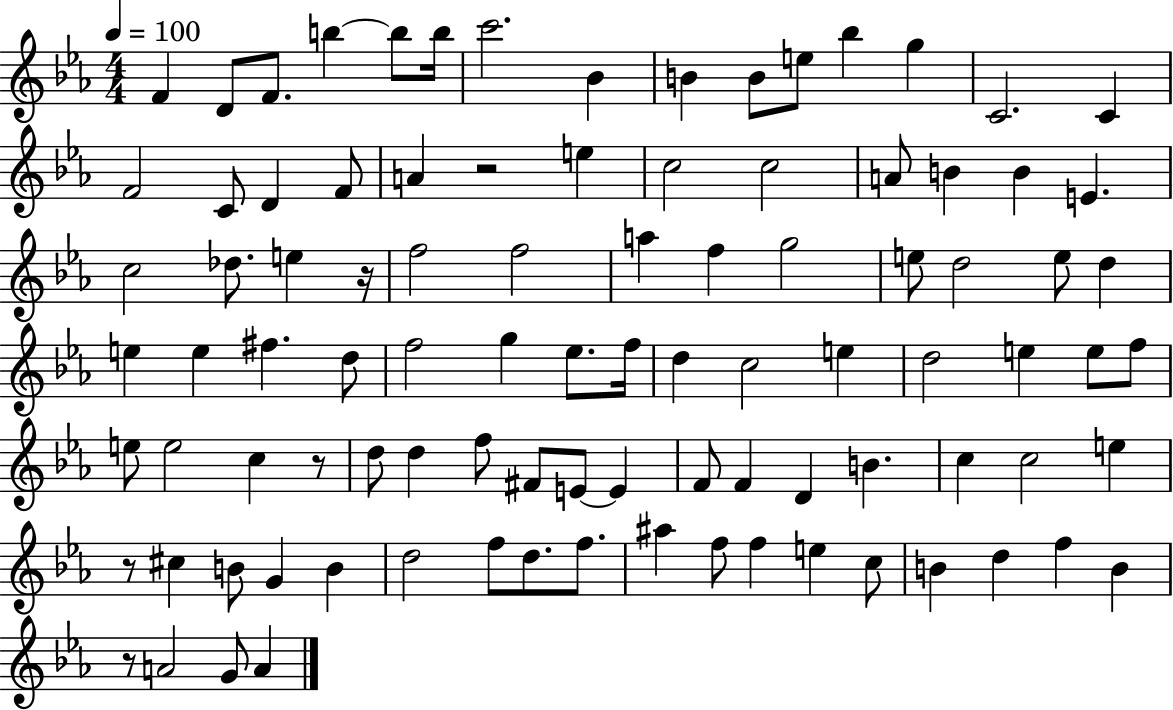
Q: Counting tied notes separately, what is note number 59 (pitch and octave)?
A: D5